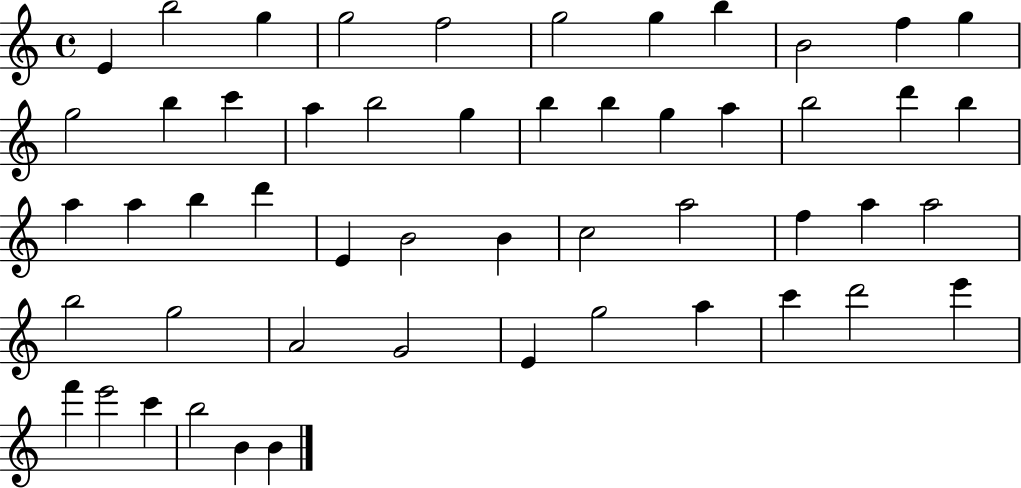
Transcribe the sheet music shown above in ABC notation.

X:1
T:
M:C
L:1/8
K:C
E2 b4 g2 | g4 f4 | g4 g2 b2 | B4 f2 g2 |
g4 b2 c'2 | a2 b4 g2 | b2 b2 g2 a2 | b4 d'2 b2 |
a2 a2 b2 d'2 | E2 B4 B2 | c4 a4 | f2 a2 a4 |
b4 g4 | A4 G4 | E2 g4 a2 | c'2 d'4 e'2 |
f'2 e'4 c'2 | b4 B2 B2 |]